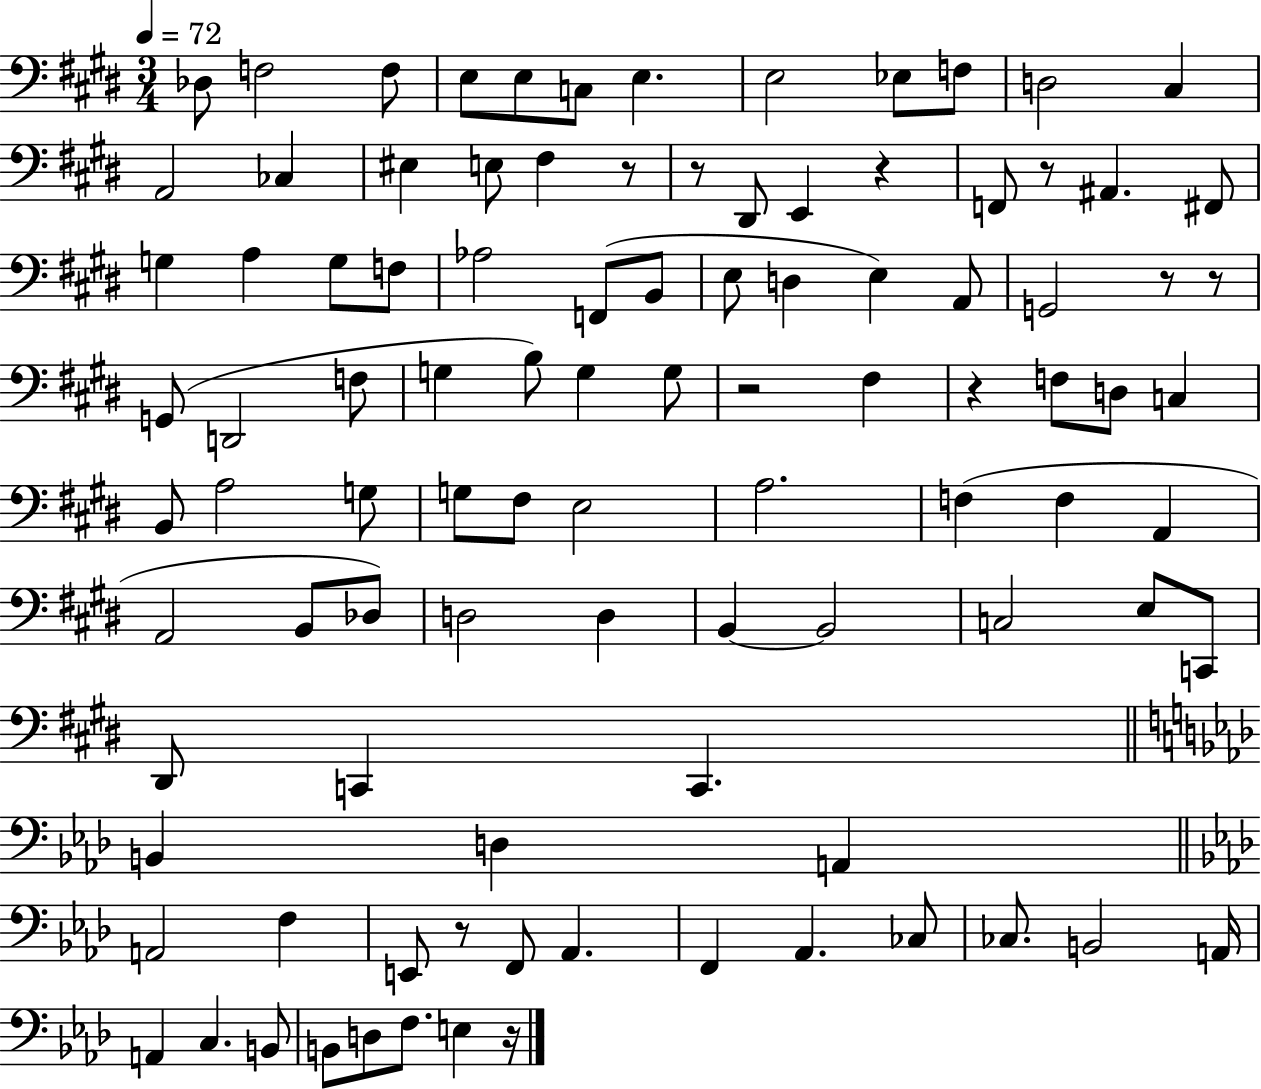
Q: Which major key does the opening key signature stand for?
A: E major